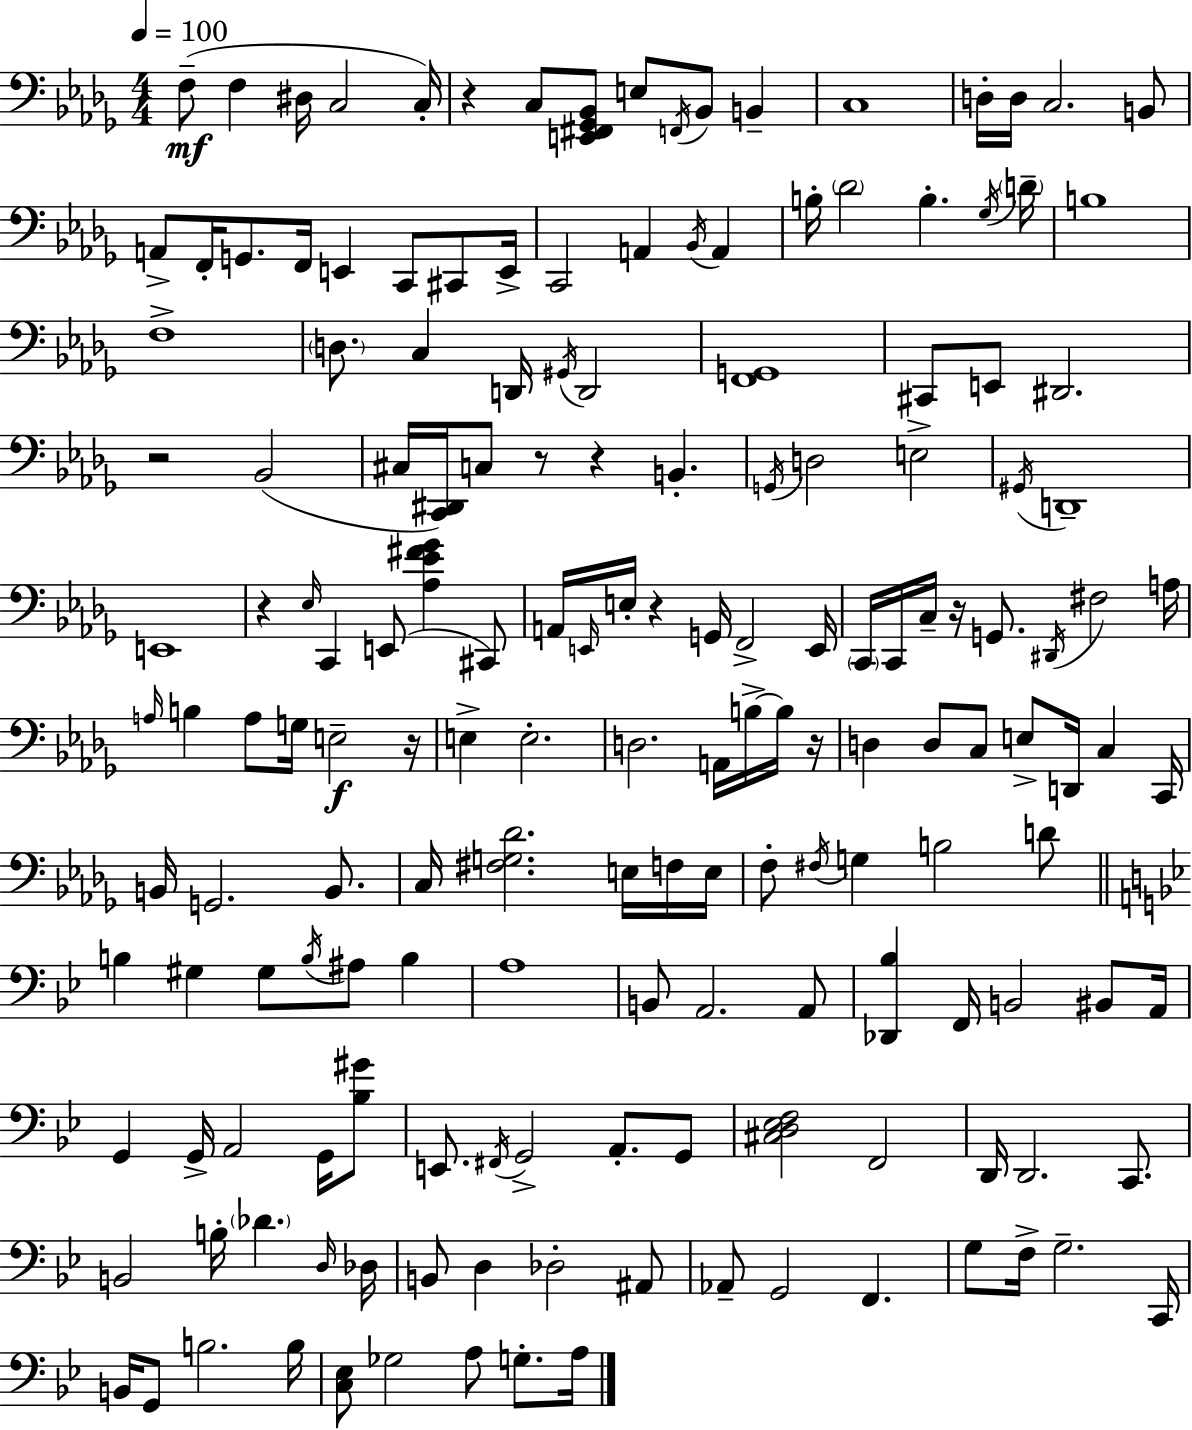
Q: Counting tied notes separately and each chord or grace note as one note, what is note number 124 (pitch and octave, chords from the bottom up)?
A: [Bb3,G#4]